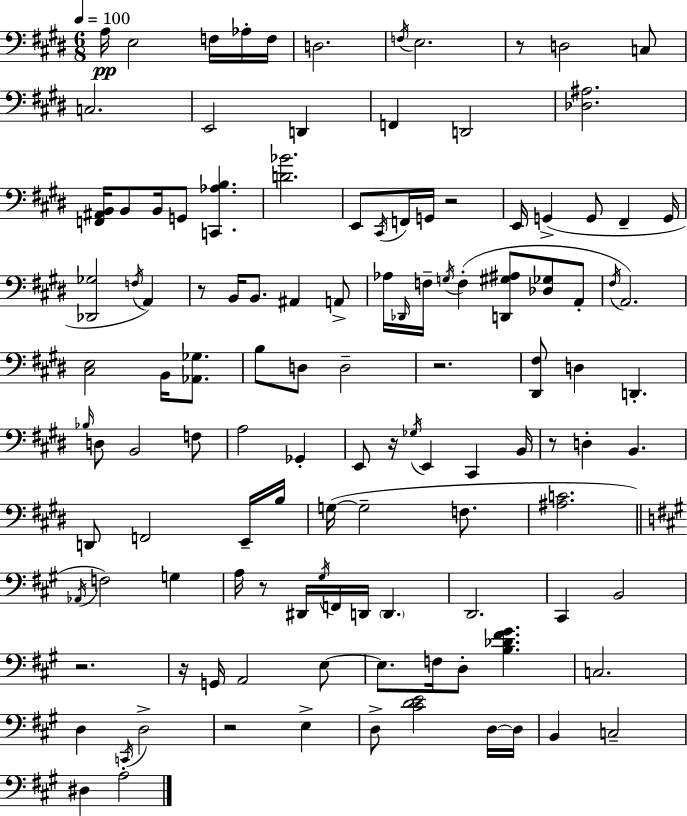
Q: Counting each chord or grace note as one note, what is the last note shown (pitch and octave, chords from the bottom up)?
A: A3